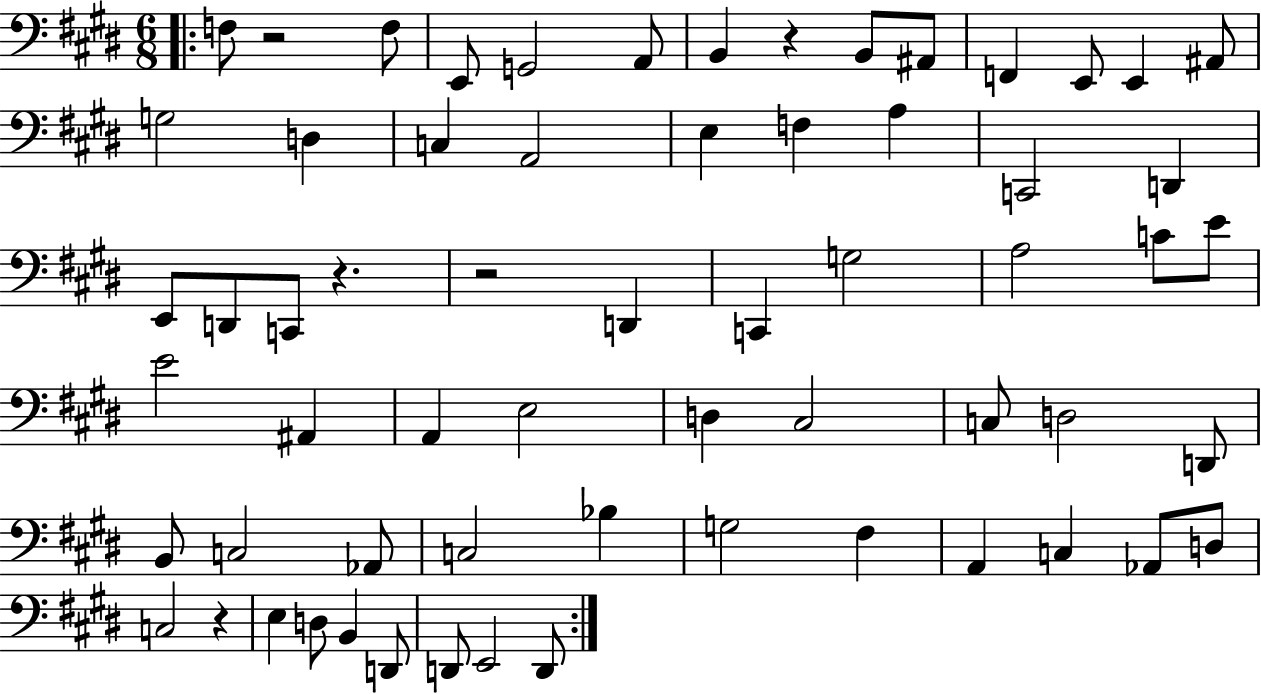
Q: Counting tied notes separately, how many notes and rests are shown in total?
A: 63